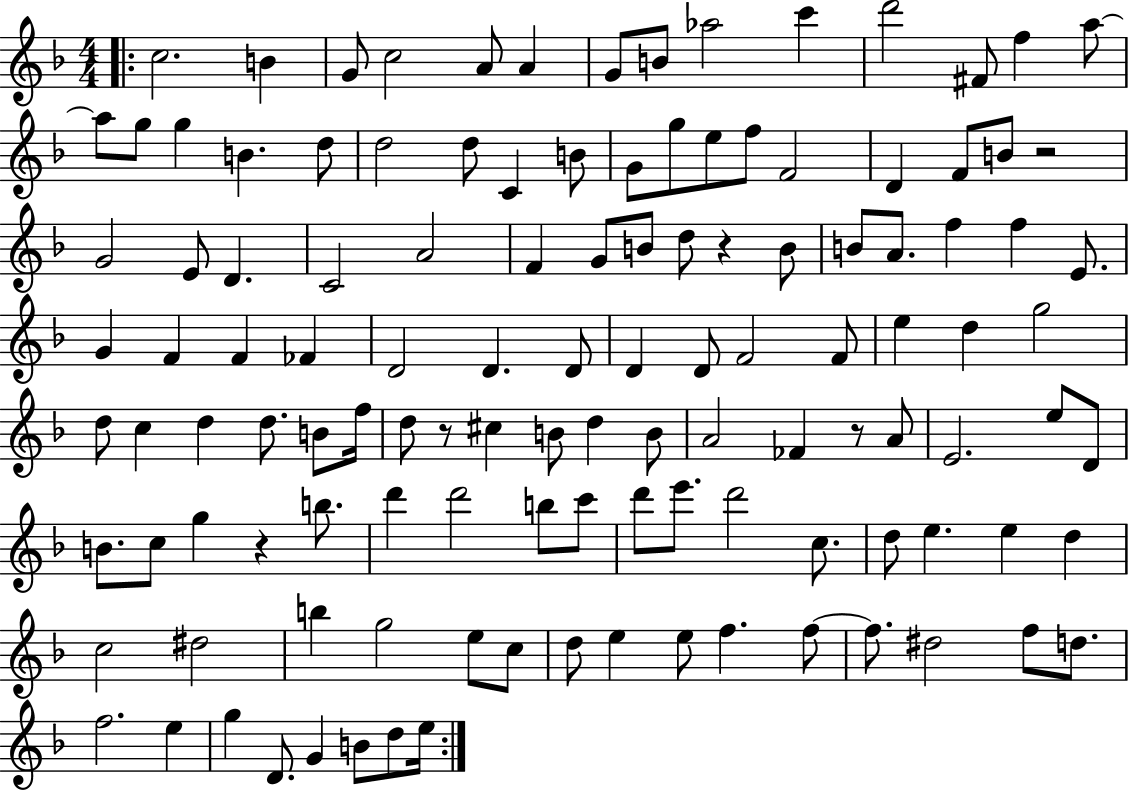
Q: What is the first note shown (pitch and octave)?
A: C5